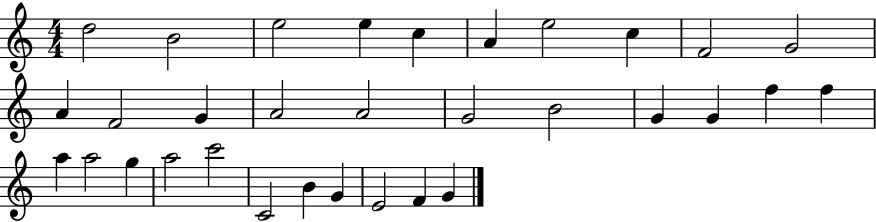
D5/h B4/h E5/h E5/q C5/q A4/q E5/h C5/q F4/h G4/h A4/q F4/h G4/q A4/h A4/h G4/h B4/h G4/q G4/q F5/q F5/q A5/q A5/h G5/q A5/h C6/h C4/h B4/q G4/q E4/h F4/q G4/q